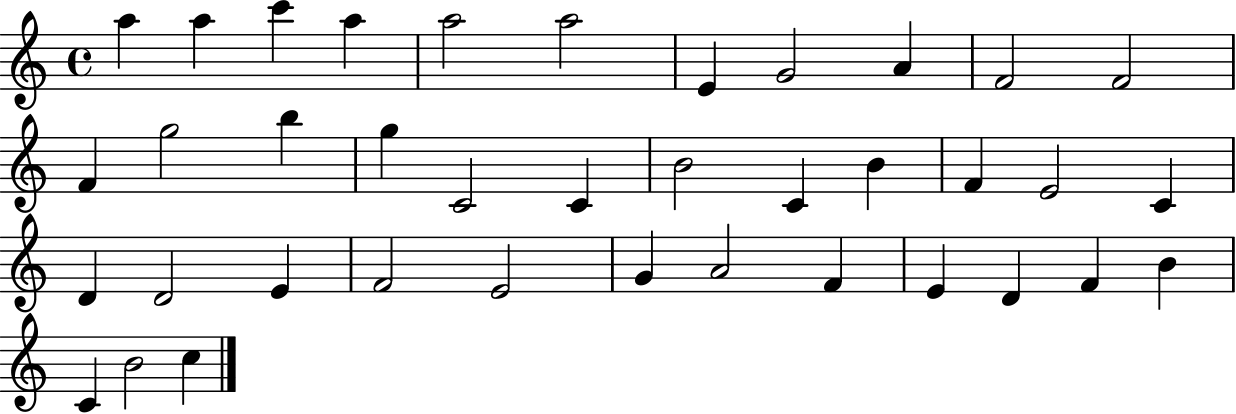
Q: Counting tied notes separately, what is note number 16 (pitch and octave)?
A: C4